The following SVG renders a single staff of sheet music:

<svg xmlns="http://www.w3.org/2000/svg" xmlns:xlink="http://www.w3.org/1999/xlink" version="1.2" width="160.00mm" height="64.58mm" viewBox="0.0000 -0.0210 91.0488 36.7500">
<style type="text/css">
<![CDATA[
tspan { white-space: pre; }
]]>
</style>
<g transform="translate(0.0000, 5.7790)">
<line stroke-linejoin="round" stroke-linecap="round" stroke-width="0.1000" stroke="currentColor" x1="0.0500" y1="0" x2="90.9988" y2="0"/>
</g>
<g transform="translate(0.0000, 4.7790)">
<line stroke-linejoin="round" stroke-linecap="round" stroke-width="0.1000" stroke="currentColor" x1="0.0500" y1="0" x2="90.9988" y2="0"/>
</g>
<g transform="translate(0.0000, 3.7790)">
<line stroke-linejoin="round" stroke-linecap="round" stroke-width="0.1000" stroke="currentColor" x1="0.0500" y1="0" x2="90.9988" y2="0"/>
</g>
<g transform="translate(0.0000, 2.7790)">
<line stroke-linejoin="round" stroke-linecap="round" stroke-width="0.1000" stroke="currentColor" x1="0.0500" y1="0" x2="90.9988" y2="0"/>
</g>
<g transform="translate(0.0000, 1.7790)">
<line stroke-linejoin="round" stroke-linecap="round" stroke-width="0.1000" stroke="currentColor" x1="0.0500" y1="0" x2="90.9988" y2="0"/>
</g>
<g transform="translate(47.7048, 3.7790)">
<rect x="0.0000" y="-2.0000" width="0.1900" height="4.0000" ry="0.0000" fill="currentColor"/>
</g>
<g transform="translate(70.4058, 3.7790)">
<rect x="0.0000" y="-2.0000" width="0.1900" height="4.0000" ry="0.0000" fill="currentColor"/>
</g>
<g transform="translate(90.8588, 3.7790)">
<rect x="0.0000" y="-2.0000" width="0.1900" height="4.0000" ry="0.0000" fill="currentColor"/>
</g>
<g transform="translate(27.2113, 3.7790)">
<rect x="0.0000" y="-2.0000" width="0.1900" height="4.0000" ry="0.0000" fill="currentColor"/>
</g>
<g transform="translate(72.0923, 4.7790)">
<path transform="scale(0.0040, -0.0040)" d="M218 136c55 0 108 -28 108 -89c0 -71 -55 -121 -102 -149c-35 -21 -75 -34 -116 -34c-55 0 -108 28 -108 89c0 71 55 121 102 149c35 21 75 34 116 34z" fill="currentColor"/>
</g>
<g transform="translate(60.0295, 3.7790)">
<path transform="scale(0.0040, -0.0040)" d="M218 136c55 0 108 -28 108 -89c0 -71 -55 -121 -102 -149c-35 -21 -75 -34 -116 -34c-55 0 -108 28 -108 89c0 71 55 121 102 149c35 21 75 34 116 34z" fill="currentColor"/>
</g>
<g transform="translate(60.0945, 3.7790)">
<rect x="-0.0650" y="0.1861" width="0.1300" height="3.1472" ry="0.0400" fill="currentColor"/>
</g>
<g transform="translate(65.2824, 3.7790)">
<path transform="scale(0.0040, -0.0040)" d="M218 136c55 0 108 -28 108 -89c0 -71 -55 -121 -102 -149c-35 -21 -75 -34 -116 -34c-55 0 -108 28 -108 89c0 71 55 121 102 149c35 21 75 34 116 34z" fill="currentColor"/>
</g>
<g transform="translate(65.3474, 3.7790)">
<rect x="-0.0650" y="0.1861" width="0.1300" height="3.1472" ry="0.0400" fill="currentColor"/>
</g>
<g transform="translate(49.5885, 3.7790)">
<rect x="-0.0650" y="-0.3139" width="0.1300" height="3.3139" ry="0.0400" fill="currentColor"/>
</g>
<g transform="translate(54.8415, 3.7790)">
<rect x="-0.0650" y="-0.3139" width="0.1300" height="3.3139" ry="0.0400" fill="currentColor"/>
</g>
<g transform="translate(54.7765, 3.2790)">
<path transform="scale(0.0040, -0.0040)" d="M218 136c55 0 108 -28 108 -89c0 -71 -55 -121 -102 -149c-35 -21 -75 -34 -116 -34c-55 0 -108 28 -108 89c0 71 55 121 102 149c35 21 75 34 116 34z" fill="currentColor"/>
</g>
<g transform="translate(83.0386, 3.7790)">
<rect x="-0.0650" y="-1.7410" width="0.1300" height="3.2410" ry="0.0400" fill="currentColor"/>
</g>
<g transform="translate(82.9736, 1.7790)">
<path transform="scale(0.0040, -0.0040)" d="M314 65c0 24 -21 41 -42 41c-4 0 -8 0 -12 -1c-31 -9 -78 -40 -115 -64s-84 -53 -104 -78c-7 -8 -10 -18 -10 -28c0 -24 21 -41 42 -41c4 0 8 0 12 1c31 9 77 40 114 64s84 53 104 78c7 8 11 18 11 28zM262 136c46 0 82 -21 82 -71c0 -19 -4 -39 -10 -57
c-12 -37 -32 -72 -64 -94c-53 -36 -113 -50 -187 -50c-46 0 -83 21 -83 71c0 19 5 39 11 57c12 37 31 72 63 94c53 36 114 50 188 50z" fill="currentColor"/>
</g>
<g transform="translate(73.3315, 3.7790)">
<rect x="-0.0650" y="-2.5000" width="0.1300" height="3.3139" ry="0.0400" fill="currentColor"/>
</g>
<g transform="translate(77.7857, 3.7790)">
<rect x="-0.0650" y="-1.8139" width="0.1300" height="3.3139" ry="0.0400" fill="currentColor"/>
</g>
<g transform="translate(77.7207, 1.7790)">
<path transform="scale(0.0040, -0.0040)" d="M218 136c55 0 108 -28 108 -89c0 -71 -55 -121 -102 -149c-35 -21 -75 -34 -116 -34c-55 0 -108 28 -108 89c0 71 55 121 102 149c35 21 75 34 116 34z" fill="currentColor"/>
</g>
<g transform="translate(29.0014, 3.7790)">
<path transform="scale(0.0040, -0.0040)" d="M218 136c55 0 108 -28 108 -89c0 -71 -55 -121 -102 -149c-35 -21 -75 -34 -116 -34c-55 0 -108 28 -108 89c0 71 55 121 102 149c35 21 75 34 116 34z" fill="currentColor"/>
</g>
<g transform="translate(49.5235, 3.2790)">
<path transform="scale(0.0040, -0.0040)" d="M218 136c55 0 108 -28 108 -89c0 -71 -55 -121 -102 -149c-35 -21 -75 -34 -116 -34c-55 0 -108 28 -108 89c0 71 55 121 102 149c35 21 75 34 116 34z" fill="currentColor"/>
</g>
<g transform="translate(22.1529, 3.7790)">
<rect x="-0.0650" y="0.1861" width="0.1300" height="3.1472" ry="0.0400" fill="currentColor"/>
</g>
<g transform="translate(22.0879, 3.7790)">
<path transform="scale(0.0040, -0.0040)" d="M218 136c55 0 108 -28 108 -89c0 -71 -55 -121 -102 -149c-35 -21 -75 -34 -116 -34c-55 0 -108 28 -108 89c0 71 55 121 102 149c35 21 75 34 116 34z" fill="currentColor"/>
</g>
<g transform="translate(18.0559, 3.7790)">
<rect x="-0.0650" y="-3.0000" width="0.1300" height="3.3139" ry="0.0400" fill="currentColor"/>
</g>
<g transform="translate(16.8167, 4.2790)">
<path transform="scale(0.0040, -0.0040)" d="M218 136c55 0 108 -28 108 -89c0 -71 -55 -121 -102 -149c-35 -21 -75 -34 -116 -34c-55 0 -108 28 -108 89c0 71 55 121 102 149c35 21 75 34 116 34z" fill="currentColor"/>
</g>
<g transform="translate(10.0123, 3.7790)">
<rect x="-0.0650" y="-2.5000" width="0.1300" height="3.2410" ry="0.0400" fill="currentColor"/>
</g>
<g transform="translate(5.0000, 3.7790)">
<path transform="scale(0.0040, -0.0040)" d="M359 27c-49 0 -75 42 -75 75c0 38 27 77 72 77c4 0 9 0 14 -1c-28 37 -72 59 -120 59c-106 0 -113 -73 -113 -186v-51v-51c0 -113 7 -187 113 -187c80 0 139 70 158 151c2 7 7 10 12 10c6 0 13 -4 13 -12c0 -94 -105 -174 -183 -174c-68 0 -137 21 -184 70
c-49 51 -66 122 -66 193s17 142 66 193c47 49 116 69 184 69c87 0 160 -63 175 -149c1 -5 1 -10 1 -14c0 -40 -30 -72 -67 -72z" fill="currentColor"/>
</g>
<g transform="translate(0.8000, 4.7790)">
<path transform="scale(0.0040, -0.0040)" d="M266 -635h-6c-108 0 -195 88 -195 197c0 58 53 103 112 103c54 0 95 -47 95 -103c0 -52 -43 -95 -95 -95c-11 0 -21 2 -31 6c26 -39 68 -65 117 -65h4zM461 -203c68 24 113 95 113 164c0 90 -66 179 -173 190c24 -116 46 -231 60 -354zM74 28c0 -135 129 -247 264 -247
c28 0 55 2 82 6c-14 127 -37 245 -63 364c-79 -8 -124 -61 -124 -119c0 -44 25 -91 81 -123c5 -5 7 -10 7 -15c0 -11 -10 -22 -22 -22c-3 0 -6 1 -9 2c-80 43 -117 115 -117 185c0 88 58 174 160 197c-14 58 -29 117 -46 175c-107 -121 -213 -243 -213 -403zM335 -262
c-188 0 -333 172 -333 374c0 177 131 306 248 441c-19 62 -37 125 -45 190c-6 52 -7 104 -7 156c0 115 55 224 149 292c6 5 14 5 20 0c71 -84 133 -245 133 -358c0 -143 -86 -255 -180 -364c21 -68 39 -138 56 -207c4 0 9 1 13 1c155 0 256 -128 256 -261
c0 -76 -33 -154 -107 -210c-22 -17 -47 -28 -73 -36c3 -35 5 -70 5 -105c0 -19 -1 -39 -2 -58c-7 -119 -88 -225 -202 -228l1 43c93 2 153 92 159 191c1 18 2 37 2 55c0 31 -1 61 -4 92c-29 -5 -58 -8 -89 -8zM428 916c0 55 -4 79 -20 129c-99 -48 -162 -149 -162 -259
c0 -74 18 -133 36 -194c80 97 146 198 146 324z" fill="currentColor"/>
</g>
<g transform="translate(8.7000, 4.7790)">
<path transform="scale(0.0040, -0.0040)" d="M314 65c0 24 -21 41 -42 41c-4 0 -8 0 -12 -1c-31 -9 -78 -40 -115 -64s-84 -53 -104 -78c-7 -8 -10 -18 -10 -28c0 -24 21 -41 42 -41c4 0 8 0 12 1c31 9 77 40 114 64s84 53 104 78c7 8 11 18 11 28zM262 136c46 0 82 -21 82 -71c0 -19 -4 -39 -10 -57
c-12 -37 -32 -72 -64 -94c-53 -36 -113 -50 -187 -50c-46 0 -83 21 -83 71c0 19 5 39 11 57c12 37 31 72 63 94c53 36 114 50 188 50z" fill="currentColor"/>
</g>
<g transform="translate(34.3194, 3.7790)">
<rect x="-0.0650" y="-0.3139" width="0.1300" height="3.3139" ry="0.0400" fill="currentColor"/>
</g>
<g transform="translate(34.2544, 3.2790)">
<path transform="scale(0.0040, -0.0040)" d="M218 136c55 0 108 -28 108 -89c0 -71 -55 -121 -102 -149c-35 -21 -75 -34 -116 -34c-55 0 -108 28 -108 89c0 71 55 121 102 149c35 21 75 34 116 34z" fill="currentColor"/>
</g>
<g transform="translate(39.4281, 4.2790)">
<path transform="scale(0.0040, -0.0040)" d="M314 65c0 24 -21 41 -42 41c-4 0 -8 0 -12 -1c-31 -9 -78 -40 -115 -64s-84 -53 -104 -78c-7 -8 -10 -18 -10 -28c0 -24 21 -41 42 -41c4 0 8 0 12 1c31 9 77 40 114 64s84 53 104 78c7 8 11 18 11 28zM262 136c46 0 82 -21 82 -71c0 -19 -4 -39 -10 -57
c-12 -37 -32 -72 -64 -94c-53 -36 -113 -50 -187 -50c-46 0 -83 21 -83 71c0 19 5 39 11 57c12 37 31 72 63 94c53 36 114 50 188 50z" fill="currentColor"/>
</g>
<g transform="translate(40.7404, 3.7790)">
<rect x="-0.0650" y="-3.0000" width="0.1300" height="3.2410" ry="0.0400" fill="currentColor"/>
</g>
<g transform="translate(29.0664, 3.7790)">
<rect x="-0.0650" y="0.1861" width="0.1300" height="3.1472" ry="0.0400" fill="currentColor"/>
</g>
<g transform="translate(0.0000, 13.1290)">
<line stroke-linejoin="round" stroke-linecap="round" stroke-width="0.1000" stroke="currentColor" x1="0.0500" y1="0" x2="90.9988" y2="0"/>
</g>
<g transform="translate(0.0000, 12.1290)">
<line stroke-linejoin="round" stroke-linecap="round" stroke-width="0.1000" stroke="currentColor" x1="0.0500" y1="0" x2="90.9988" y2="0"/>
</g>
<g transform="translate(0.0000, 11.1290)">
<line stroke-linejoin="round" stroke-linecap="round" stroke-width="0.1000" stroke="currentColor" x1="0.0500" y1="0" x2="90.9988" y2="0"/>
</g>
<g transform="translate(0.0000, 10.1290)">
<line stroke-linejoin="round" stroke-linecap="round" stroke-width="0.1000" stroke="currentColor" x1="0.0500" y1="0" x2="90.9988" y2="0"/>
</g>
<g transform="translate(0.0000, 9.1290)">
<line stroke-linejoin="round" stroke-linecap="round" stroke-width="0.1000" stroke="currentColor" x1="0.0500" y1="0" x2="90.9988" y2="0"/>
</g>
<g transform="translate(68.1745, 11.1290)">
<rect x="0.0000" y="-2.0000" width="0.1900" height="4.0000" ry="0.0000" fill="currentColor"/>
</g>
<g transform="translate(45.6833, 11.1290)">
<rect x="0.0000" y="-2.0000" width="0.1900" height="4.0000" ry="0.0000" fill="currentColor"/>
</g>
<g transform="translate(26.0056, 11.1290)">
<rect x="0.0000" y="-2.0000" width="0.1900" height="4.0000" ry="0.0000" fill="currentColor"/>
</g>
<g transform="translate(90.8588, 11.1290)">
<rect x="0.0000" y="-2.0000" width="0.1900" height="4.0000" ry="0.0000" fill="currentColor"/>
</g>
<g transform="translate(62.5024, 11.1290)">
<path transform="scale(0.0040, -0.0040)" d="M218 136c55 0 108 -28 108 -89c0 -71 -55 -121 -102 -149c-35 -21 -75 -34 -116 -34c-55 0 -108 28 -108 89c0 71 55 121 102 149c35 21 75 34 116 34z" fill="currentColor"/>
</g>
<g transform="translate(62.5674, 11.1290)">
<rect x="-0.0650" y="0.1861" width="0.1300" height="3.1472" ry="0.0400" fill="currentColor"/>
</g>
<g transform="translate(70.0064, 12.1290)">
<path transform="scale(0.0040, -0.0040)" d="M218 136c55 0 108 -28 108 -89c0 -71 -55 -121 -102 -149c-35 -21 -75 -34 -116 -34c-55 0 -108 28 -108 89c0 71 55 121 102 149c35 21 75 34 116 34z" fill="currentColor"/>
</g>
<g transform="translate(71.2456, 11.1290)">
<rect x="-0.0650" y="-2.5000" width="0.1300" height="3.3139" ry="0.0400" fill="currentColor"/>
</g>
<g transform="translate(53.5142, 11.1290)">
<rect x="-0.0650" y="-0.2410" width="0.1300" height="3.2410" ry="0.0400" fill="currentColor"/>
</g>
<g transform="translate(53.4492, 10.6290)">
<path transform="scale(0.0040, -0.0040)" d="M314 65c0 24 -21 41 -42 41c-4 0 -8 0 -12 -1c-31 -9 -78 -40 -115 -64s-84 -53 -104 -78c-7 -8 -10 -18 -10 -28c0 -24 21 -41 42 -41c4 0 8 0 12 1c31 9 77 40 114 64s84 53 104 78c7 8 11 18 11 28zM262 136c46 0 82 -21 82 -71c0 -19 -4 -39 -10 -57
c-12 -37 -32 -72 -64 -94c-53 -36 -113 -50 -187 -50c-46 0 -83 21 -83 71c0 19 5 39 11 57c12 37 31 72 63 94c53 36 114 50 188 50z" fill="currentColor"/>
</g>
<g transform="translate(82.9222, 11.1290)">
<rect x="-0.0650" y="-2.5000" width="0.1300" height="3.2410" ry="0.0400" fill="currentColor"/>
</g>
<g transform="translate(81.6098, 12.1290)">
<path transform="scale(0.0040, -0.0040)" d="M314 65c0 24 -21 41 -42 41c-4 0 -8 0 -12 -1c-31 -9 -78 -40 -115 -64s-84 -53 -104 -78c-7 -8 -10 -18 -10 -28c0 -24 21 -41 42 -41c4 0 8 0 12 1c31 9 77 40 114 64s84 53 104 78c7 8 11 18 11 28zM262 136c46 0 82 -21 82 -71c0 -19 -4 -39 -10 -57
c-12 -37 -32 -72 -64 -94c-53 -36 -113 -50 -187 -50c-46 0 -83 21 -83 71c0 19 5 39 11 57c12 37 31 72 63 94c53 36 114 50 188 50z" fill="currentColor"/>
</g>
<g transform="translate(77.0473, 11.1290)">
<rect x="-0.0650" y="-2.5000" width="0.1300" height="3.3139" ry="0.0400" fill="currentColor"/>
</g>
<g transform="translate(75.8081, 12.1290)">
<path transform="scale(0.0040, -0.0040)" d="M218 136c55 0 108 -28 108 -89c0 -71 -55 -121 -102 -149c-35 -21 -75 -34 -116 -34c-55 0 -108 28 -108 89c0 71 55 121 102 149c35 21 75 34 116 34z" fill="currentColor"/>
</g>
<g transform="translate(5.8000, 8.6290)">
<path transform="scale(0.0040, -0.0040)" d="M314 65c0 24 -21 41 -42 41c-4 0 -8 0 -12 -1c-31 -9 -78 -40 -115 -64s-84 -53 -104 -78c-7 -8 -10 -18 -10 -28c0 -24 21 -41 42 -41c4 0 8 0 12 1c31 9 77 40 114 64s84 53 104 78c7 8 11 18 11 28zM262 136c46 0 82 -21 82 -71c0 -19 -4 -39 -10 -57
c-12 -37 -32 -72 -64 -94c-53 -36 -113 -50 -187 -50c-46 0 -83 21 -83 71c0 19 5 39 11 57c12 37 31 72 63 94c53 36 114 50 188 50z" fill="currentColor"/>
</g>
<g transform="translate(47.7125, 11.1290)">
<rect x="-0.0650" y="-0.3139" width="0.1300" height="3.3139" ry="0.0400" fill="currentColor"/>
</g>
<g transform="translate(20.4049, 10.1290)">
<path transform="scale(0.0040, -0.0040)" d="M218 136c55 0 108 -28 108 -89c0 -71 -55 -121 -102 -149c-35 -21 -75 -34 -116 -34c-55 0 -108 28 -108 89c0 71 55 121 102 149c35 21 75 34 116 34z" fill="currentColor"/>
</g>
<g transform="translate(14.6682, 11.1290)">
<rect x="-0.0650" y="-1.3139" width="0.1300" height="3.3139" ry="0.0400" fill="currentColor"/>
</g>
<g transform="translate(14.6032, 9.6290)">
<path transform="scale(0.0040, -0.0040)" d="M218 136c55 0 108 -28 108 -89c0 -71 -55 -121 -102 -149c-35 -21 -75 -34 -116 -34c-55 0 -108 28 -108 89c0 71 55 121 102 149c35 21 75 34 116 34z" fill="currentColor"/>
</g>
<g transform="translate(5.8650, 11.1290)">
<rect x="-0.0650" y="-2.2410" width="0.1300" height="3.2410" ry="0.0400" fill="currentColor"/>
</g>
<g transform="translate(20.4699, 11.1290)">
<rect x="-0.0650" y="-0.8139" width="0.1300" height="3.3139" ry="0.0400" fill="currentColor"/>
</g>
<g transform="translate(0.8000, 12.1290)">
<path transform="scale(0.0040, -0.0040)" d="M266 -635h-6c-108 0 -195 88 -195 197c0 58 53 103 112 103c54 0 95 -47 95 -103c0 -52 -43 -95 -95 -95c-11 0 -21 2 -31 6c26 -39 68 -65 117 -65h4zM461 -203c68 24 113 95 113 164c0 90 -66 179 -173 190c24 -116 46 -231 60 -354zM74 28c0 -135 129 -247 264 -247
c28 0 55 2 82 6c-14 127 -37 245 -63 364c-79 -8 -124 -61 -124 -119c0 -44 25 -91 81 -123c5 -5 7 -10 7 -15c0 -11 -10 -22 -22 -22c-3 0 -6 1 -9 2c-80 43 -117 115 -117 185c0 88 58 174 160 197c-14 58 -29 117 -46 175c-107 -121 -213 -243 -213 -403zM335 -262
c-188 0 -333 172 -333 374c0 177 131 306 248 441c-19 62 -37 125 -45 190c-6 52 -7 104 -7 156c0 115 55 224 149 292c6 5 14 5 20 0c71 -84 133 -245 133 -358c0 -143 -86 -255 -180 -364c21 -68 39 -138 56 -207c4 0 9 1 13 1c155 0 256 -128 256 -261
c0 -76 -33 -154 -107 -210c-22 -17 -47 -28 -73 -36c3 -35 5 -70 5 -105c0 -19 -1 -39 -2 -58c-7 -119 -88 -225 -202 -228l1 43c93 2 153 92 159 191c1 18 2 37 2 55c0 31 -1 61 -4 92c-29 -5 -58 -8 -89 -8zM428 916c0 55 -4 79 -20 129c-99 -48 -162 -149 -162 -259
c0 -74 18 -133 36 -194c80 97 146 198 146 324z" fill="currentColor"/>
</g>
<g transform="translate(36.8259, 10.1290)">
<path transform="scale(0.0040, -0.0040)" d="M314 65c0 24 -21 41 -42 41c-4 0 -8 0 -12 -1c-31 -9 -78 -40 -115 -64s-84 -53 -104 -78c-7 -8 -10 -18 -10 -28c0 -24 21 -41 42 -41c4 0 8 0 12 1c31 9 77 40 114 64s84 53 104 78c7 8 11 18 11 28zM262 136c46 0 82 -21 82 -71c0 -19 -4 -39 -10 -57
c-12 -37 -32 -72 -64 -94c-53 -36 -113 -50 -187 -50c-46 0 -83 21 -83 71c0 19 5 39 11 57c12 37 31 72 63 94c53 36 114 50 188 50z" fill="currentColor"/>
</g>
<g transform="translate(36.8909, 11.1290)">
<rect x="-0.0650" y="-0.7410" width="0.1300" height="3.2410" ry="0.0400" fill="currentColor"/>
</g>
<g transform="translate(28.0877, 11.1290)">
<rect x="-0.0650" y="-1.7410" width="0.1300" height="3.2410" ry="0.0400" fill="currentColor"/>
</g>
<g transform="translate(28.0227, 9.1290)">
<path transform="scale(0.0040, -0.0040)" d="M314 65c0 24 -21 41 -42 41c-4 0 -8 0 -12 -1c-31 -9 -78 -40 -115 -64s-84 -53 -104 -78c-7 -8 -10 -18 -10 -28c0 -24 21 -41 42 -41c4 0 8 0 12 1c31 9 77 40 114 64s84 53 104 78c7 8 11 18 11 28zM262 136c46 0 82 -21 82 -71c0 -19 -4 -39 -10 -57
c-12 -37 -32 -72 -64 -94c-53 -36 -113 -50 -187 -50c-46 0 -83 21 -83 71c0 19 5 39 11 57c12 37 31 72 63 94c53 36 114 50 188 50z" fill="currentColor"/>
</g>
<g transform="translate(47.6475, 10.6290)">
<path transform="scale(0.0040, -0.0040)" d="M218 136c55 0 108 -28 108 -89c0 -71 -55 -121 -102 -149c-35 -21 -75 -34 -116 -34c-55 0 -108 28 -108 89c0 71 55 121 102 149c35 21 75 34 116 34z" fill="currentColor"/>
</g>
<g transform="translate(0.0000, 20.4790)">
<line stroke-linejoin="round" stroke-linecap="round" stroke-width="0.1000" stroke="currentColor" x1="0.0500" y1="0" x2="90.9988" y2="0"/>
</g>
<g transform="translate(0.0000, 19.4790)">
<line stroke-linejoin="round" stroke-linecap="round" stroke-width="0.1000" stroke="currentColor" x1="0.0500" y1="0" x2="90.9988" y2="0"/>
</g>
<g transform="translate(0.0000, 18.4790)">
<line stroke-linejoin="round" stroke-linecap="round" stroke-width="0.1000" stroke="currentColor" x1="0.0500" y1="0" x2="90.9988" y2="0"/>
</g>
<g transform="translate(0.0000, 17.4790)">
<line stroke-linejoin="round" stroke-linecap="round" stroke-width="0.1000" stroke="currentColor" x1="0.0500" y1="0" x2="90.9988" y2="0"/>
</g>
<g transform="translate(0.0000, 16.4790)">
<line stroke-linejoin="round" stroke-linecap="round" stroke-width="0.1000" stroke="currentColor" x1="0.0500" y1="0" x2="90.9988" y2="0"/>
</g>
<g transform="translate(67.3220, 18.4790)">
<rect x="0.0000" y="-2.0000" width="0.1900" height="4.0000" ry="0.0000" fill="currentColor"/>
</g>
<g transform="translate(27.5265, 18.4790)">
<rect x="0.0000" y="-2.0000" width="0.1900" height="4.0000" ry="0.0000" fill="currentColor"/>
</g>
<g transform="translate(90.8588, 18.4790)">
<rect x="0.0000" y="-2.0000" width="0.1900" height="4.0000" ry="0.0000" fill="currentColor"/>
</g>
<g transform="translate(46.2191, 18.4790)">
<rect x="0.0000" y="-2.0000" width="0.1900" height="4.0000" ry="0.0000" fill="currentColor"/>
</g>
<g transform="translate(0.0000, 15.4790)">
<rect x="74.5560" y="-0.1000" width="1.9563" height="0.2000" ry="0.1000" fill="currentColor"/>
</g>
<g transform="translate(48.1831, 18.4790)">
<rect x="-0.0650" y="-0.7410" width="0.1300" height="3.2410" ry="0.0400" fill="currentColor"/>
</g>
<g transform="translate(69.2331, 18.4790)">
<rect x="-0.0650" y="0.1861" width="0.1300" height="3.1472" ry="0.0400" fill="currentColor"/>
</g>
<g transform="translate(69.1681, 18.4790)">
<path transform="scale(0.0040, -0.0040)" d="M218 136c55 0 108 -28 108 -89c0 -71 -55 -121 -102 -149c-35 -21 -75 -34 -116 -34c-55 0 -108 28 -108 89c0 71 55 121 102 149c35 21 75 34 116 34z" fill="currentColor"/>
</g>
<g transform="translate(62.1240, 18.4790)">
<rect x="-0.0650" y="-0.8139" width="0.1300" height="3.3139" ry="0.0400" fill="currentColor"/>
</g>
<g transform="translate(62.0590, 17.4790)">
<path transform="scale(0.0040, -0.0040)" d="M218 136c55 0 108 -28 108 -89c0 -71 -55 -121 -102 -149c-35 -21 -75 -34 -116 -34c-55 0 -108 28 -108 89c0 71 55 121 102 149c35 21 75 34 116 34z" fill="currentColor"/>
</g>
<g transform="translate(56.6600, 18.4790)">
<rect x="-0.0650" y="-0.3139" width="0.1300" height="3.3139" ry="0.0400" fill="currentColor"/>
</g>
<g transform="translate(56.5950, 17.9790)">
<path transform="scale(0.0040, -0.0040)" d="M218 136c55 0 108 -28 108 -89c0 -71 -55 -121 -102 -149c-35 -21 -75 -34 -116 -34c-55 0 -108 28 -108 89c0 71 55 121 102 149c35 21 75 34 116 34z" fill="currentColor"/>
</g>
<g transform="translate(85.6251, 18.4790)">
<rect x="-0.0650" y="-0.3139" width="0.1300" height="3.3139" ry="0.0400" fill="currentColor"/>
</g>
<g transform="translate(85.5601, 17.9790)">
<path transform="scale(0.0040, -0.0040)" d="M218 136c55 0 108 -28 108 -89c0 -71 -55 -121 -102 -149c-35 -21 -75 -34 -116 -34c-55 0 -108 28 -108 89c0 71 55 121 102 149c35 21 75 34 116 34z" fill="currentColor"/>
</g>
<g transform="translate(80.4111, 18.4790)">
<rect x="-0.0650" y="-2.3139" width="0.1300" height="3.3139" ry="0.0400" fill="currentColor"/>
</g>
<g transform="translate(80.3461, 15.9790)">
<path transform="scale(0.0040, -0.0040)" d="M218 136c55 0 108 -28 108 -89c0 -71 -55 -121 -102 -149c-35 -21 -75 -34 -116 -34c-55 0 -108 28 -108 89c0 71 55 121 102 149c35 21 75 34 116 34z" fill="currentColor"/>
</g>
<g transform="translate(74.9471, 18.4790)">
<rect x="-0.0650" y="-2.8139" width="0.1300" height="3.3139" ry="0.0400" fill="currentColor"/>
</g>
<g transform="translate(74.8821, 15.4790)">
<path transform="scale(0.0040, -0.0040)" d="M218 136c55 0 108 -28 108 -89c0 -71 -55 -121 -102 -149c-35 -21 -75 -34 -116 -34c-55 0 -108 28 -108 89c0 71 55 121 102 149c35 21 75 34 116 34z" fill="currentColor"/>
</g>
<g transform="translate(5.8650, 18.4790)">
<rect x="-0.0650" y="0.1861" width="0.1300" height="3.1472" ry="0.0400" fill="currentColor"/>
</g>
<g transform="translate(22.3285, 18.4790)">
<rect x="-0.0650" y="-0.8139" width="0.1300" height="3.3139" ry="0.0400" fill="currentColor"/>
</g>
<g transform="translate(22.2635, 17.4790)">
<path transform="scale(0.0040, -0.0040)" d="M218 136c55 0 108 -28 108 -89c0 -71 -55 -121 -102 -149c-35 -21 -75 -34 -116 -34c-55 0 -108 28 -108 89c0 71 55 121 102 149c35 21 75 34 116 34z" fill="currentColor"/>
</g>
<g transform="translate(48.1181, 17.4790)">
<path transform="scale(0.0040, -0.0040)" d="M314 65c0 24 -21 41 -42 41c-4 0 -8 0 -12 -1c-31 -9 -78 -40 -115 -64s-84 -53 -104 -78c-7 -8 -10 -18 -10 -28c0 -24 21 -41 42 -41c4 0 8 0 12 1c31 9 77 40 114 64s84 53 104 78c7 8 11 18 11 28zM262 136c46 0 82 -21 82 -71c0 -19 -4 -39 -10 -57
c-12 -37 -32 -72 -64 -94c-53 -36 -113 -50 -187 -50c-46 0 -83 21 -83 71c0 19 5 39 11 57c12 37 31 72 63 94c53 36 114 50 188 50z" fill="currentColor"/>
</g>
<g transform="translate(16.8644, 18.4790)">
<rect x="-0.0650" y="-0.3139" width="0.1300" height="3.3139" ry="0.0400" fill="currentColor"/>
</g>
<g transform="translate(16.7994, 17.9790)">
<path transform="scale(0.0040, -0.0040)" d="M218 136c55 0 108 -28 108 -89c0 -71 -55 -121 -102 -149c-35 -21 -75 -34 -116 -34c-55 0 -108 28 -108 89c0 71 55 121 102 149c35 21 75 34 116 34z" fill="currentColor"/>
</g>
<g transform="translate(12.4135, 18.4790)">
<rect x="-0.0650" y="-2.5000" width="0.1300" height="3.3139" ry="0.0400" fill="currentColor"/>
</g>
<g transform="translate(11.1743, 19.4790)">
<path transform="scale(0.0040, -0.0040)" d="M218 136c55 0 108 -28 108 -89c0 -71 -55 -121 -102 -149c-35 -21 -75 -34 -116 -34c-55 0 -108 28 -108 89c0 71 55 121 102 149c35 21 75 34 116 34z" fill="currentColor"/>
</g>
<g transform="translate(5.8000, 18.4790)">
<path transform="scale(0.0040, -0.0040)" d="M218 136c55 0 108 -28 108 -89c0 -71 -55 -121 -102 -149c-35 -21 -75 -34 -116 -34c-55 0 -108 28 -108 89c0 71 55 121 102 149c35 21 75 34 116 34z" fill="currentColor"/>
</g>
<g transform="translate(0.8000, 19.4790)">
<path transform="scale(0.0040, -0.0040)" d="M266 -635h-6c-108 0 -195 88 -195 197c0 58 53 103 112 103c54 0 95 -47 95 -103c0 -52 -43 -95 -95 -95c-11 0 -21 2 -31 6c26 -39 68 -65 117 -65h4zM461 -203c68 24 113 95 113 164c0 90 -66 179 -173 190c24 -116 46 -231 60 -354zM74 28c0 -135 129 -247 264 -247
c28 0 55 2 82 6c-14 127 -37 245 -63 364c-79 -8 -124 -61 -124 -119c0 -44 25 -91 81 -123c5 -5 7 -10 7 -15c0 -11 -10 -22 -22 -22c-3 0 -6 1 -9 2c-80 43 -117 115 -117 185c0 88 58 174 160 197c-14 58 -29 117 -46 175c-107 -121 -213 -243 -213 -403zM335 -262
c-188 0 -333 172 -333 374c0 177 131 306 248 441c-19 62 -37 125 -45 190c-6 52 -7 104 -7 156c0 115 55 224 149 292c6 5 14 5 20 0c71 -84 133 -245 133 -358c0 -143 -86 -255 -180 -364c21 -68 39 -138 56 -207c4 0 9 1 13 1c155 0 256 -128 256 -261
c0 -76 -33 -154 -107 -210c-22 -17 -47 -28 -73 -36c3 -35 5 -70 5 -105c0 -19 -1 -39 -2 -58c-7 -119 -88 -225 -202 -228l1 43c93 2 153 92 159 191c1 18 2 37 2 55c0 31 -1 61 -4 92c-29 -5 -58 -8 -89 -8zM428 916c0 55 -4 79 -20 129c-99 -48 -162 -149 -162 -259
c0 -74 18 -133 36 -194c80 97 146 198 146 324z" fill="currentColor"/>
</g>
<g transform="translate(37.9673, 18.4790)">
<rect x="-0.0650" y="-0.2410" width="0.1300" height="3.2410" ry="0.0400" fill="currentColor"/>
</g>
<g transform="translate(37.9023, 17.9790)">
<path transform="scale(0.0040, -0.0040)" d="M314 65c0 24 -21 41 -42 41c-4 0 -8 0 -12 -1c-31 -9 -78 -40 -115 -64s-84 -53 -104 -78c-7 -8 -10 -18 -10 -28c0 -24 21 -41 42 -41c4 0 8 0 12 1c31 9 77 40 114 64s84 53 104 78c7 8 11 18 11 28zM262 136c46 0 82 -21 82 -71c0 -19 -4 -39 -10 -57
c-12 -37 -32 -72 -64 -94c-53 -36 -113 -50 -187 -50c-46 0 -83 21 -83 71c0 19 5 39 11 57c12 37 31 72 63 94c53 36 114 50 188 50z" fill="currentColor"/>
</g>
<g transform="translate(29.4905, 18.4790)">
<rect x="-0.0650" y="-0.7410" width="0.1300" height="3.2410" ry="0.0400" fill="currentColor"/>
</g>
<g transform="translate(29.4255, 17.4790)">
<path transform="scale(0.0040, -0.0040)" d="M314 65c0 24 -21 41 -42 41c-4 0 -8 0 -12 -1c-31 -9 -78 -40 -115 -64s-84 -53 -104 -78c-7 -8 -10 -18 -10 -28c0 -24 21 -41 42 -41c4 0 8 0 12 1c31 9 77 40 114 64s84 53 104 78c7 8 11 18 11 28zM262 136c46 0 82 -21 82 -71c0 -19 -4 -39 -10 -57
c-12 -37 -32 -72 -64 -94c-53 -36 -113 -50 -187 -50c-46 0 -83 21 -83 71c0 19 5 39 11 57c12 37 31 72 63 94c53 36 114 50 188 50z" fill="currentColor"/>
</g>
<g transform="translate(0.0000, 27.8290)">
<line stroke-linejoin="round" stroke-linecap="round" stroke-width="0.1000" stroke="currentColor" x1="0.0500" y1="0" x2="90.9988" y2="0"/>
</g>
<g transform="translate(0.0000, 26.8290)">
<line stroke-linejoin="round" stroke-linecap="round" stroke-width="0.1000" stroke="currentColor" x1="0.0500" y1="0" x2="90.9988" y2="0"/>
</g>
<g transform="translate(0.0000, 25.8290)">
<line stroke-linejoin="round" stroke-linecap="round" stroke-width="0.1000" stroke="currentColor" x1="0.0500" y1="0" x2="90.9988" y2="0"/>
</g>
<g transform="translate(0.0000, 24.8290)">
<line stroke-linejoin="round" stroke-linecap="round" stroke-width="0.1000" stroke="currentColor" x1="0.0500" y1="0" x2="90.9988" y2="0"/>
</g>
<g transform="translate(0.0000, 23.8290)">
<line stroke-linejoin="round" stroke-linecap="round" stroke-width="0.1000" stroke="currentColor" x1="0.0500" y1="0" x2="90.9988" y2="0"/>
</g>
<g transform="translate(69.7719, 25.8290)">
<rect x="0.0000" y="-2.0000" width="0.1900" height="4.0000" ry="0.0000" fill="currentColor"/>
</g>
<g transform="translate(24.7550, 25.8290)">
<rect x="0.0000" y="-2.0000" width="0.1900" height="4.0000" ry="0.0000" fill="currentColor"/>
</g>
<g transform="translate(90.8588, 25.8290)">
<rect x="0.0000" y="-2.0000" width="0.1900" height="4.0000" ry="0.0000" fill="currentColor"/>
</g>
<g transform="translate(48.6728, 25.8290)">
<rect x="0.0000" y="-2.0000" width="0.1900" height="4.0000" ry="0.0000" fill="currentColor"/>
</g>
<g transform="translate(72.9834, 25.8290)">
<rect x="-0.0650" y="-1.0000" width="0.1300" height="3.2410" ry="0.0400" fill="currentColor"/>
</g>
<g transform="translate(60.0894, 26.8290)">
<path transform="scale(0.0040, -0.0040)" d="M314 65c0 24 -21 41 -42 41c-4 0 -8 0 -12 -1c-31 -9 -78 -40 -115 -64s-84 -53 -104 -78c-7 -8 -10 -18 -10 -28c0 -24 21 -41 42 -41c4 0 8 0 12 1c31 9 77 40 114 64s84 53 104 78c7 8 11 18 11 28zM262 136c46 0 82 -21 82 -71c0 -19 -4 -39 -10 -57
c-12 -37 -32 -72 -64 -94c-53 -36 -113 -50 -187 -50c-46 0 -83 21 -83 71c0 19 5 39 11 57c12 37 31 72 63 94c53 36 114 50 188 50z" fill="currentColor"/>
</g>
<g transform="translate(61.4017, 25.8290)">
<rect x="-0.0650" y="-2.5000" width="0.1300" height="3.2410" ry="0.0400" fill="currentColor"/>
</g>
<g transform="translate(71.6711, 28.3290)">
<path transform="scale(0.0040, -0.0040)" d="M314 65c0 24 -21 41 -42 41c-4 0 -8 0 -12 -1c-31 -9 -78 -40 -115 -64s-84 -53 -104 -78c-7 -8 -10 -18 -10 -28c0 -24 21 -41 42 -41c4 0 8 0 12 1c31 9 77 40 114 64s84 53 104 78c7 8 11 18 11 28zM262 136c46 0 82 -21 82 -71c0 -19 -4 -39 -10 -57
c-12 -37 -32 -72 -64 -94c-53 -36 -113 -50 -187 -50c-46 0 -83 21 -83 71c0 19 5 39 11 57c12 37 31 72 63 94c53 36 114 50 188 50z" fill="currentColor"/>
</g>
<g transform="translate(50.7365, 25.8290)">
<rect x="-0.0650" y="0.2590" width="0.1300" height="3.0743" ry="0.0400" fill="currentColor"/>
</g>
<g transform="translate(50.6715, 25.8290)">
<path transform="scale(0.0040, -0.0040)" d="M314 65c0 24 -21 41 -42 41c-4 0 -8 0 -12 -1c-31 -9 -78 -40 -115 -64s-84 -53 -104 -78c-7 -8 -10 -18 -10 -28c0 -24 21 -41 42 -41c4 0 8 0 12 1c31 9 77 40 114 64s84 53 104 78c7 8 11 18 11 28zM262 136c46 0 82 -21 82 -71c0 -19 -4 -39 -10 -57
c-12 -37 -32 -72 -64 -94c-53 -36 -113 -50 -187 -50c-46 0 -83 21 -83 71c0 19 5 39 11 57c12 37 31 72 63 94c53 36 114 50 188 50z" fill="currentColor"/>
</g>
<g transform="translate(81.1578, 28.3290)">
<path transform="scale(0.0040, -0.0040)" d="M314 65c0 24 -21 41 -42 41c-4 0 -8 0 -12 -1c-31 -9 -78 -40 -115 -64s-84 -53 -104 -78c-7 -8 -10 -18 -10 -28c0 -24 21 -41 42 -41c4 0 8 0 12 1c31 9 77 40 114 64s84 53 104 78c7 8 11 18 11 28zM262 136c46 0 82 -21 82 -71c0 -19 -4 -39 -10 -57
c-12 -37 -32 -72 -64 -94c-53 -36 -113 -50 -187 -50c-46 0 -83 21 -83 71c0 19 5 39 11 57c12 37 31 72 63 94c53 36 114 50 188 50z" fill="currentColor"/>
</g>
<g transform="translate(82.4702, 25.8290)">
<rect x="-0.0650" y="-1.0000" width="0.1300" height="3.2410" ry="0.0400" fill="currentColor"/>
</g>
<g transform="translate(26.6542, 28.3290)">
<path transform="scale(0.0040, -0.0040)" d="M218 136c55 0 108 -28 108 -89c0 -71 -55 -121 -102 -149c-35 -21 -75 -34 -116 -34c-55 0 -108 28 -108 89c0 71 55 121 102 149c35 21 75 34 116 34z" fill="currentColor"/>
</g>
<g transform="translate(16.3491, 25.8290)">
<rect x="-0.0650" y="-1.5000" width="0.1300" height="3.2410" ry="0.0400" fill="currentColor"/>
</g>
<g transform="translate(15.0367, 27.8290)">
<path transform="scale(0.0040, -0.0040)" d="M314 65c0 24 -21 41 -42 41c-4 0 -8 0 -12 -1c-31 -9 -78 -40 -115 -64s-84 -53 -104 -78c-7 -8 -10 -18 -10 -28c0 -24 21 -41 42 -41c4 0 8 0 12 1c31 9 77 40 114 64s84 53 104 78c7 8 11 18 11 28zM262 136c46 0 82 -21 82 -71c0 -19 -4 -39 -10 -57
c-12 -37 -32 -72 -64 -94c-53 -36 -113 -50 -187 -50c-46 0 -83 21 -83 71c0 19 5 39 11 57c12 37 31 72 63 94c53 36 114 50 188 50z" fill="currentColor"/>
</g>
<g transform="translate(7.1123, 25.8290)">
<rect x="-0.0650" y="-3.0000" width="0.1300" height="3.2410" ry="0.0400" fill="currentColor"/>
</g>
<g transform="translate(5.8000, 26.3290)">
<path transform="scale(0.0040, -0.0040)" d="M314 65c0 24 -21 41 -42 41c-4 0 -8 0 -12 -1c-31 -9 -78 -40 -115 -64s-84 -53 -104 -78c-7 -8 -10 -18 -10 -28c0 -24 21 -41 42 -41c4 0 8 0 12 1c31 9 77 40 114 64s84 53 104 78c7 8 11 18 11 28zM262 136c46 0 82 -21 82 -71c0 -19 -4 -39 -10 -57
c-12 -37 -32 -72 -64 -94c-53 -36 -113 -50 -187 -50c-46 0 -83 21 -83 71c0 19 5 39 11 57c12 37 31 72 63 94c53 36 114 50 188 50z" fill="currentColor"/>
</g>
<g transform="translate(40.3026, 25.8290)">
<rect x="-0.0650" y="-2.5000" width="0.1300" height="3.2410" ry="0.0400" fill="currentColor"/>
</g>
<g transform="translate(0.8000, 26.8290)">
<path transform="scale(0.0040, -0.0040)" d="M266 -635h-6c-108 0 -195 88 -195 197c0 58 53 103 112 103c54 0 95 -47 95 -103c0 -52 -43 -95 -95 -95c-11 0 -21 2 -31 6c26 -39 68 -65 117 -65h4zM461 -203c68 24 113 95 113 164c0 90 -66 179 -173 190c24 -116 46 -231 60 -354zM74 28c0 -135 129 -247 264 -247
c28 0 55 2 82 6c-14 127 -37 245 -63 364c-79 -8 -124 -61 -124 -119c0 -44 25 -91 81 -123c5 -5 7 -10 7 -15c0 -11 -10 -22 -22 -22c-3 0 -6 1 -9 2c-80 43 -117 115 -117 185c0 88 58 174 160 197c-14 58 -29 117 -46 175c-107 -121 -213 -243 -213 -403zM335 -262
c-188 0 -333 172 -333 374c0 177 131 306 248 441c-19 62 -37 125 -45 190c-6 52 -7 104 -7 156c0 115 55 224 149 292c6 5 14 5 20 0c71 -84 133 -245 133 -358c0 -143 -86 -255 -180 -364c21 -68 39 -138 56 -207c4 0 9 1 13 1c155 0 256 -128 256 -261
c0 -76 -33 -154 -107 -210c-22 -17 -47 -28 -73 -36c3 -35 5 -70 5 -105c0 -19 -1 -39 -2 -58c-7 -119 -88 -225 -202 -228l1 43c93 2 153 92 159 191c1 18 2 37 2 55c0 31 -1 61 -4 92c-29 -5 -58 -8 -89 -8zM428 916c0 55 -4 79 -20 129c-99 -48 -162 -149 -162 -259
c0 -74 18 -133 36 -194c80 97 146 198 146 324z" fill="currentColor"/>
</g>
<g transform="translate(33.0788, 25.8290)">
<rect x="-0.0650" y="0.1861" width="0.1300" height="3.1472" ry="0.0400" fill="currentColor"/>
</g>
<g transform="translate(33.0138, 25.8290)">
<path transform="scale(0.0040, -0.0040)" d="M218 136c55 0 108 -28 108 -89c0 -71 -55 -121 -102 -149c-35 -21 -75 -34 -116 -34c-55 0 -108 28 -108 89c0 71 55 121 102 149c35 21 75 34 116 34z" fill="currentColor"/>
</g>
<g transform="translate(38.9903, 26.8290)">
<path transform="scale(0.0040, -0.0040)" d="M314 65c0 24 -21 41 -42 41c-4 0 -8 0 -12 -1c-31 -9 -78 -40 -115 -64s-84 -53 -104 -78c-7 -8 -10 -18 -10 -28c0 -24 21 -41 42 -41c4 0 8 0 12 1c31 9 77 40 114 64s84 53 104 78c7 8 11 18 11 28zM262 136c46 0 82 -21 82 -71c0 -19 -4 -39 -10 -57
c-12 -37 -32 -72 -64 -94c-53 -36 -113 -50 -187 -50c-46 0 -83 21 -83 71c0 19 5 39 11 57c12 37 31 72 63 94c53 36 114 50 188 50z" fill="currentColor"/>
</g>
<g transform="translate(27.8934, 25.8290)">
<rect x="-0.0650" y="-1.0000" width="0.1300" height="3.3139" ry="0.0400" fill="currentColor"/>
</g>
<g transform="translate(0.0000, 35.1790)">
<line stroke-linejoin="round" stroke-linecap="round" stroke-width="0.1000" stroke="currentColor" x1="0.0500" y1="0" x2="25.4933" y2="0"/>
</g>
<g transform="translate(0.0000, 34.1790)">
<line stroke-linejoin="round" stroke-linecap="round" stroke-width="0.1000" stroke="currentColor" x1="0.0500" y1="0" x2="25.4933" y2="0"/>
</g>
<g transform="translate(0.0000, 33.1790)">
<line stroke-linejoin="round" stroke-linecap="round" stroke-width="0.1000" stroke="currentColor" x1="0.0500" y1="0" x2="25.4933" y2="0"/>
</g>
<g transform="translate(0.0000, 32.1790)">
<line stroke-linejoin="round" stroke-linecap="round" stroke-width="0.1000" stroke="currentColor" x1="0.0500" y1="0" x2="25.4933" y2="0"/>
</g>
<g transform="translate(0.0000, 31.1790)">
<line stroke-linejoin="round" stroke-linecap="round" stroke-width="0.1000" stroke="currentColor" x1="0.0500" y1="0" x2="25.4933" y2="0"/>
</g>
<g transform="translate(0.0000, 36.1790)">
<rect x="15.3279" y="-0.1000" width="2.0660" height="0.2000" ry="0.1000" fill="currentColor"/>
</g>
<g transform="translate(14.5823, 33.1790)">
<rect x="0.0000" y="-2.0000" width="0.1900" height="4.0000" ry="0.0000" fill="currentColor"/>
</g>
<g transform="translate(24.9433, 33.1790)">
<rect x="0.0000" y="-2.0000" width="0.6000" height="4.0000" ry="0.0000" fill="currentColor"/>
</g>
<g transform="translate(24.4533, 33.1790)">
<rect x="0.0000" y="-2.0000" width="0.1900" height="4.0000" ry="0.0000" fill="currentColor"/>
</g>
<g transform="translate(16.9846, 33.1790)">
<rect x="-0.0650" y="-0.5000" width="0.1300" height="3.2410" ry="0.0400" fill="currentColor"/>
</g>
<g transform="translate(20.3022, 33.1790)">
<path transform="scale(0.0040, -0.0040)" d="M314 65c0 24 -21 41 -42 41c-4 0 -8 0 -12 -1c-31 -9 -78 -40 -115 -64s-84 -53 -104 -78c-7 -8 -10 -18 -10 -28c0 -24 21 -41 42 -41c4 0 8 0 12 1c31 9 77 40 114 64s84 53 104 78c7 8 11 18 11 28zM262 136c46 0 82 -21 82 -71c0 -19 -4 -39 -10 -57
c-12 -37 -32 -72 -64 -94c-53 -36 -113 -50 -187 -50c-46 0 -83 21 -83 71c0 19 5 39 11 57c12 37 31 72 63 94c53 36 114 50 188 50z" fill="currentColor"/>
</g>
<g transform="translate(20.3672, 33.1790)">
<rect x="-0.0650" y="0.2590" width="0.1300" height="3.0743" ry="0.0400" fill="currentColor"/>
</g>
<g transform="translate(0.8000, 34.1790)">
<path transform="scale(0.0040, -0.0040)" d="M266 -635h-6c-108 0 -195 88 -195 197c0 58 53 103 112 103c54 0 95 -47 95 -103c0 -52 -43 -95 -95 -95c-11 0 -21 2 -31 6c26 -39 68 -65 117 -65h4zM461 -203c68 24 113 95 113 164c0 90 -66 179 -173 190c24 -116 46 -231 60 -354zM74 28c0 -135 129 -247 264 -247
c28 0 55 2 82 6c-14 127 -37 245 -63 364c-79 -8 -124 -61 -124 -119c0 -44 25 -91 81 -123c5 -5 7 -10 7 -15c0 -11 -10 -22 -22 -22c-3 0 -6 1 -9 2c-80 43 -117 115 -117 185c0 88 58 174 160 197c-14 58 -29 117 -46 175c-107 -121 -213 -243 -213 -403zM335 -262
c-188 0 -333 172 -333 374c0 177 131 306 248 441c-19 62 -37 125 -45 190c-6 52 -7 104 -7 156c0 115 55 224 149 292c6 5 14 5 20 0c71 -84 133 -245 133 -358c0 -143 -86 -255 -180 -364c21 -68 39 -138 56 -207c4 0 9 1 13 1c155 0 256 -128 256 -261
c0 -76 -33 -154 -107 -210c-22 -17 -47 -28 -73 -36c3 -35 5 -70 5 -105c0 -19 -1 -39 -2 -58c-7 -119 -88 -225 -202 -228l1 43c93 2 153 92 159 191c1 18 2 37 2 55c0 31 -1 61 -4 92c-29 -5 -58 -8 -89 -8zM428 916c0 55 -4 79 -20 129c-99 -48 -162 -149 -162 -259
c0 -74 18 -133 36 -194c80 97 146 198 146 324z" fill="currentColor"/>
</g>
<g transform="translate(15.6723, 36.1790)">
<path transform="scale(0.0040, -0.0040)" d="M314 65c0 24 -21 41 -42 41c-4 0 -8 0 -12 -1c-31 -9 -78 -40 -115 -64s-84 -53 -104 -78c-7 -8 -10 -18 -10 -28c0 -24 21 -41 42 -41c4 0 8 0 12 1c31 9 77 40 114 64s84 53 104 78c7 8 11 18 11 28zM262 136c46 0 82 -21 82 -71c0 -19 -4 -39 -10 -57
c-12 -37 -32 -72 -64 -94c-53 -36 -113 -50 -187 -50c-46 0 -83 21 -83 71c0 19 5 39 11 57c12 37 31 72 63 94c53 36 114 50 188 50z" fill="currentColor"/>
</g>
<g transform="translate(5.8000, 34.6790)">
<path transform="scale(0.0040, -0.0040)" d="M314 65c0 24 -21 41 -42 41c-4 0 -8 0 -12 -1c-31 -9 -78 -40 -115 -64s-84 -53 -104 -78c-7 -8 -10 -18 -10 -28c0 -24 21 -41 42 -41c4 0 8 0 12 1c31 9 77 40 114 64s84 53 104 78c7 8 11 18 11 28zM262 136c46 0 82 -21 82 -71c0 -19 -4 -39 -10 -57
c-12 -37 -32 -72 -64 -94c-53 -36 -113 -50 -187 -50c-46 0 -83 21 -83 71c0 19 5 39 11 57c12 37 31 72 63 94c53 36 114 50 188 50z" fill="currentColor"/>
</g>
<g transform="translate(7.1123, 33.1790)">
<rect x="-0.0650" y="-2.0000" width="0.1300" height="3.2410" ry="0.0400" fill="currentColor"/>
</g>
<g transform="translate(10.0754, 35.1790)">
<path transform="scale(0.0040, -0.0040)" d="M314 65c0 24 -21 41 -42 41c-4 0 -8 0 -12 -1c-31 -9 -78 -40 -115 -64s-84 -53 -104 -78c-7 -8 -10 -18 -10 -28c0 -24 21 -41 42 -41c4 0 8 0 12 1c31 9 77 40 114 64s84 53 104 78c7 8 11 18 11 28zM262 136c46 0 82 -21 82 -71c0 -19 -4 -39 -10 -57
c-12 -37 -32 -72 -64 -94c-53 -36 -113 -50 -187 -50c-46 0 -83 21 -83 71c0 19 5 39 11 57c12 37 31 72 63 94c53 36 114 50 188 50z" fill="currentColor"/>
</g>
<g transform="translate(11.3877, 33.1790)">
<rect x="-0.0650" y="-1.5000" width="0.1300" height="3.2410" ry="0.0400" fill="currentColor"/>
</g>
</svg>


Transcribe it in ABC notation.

X:1
T:
M:C
L:1/8
K:C
G4 A2 B2 | B2 c2 A4 | c2 c2 B2 B2 | G2 f2 f4 |
g4 e2 d2 | f4 d4 | c2 c4 B2 | G2 G2 G4 |
B2 G2 c2 d2 | d4 c4 | d4 c2 d2 | B2 a2 g2 c2 |
A4 E4 | D2 B2 G4 | B4 G4 | D4 D4 |
F4 E4 | C4 B4 |]